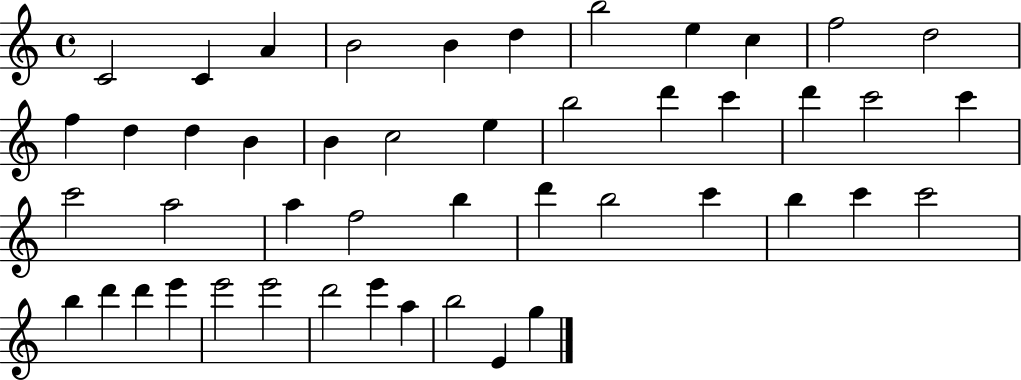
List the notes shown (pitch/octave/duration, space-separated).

C4/h C4/q A4/q B4/h B4/q D5/q B5/h E5/q C5/q F5/h D5/h F5/q D5/q D5/q B4/q B4/q C5/h E5/q B5/h D6/q C6/q D6/q C6/h C6/q C6/h A5/h A5/q F5/h B5/q D6/q B5/h C6/q B5/q C6/q C6/h B5/q D6/q D6/q E6/q E6/h E6/h D6/h E6/q A5/q B5/h E4/q G5/q